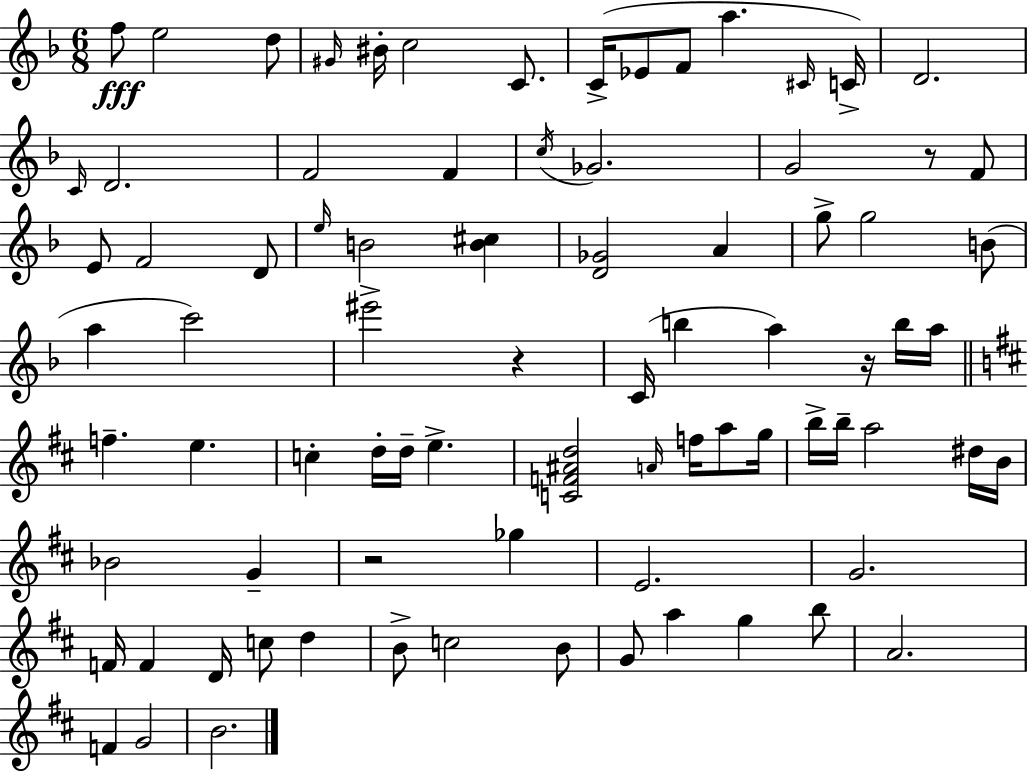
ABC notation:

X:1
T:
M:6/8
L:1/8
K:F
!fff!f e4 d | {^G/2} .^B/2 c4 C3/2 | (!accent!C/2 _E F a3 {^C/2} !accent!=C/2) | D6 |
{C/2} D6 | F4 F2 | {/c/2} _G6 | G4 z F |
E F4 D | {e/2} =B4 [=B^c]2 | [D_G]4 A2 | !accent!g g4 (=B |
a2 c'4) | !accent!^e'4 z2 | (C/2 =b2 a2) z/2 =b/2 a/2 ||
K:D
!tenuto!=f3 e3 | .=c2 .d/2 !tenuto!d/2 !accent!e3 | [=C=F^Ad]4 {=A/2} =f/2 =a g/2 | !accent!b/2 !tenuto!b/2 a4 ^d/2 B/2 |
_B4 !tenuto!G2 | z4 _g2 | E6 | G6 |
=F/2 =F2 D/2 =c d2 | !accent!B =c4 B | G a2 g2 b | A6 |
=F2 G4 | B6 |]